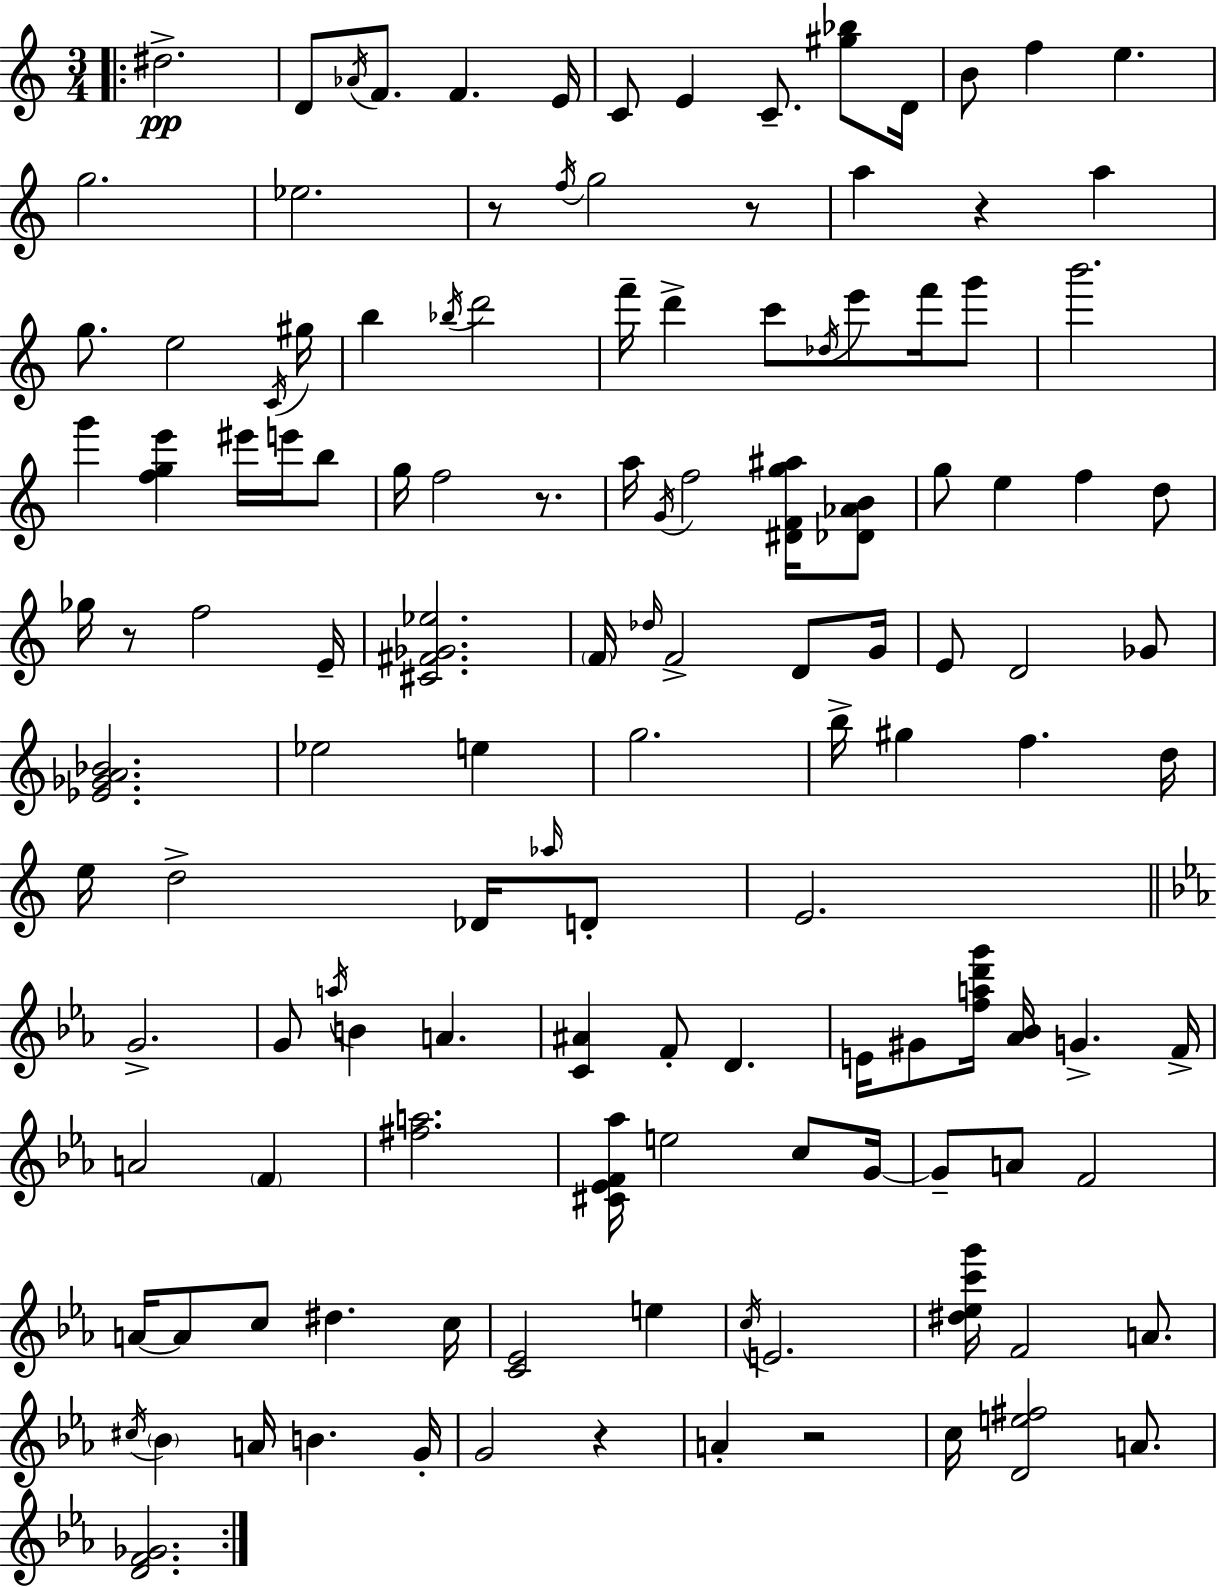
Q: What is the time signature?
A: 3/4